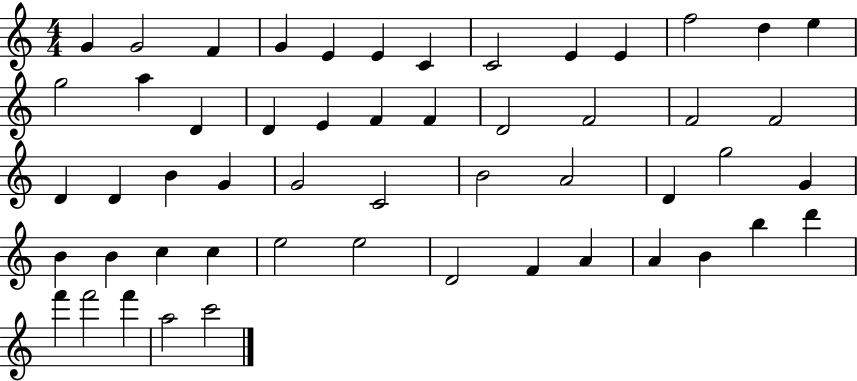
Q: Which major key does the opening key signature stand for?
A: C major